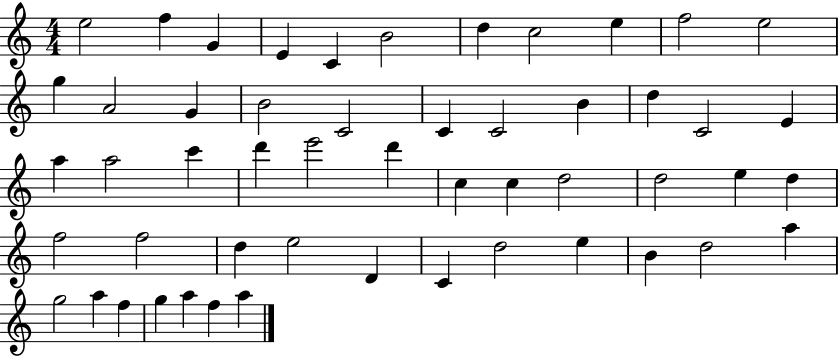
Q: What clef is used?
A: treble